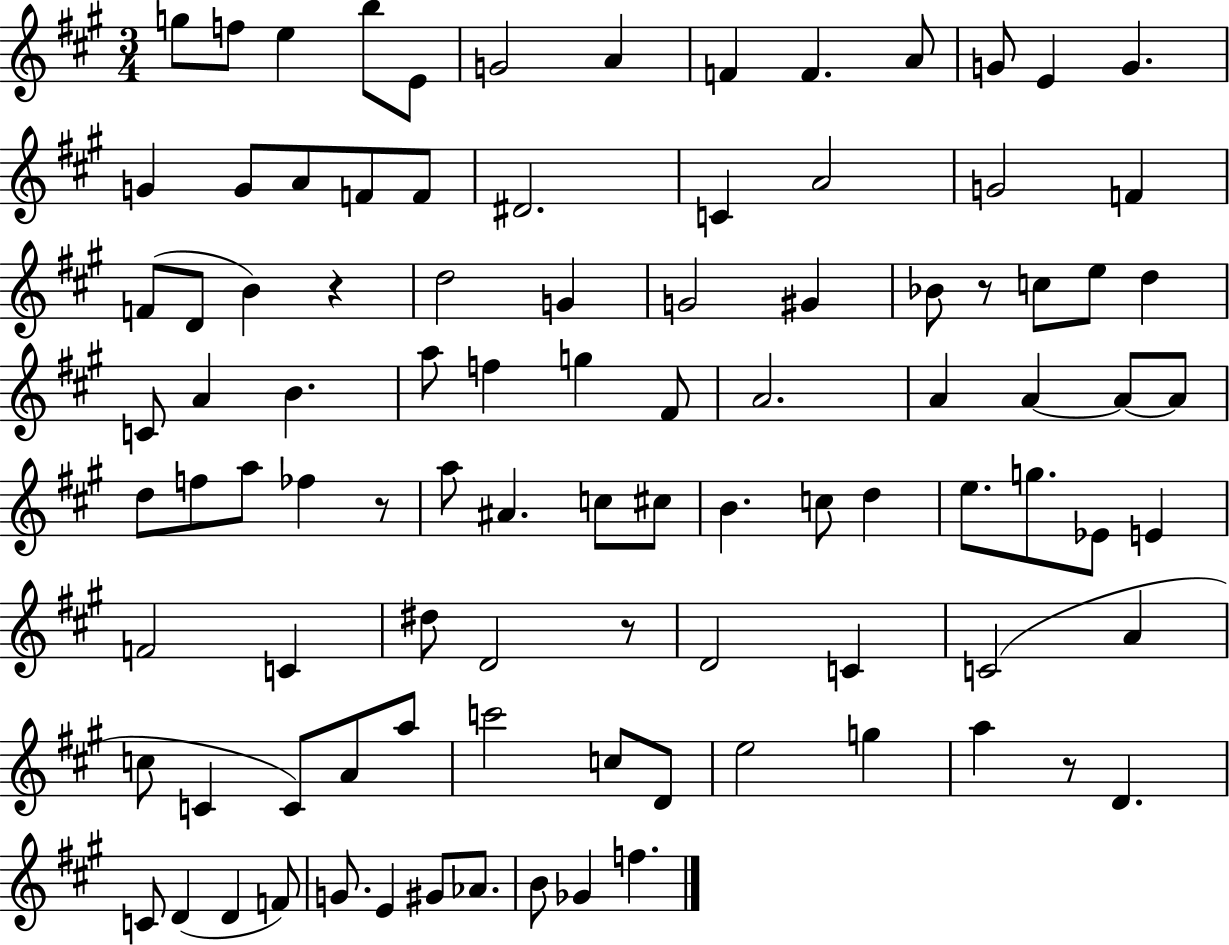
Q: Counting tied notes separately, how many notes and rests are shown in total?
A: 97